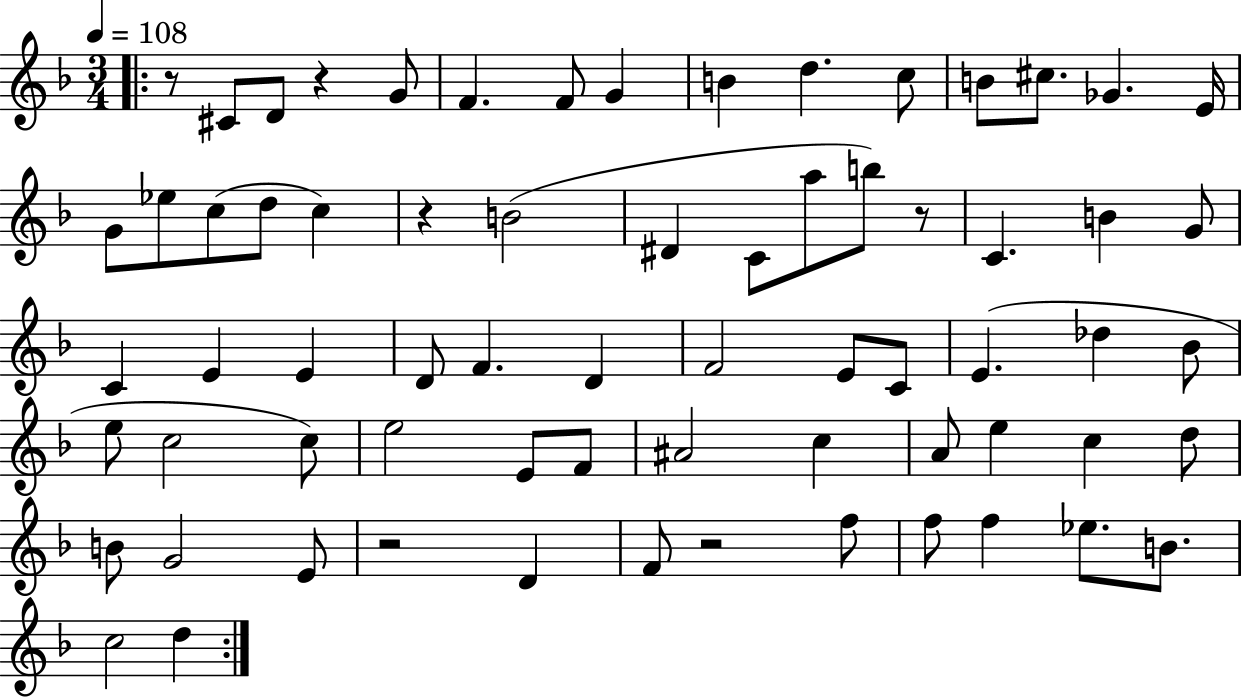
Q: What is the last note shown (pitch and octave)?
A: D5